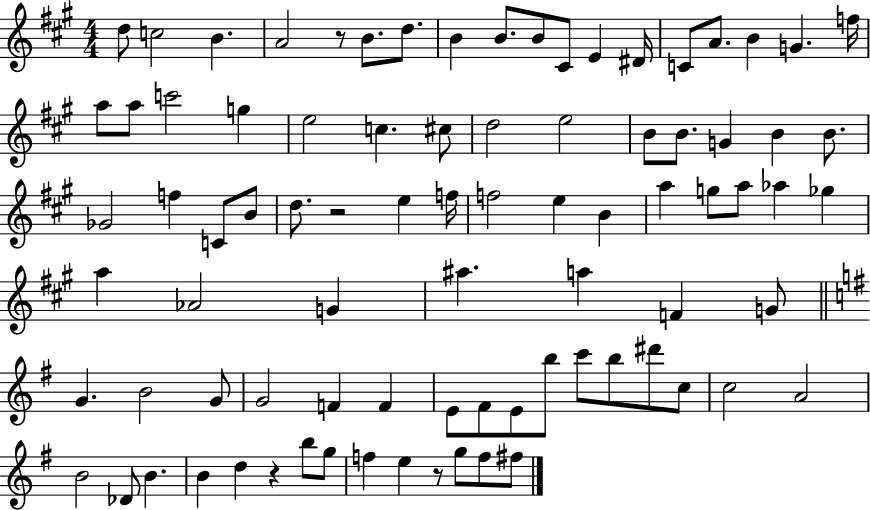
{
  \clef treble
  \numericTimeSignature
  \time 4/4
  \key a \major
  d''8 c''2 b'4. | a'2 r8 b'8. d''8. | b'4 b'8. b'8 cis'8 e'4 dis'16 | c'8 a'8. b'4 g'4. f''16 | \break a''8 a''8 c'''2 g''4 | e''2 c''4. cis''8 | d''2 e''2 | b'8 b'8. g'4 b'4 b'8. | \break ges'2 f''4 c'8 b'8 | d''8. r2 e''4 f''16 | f''2 e''4 b'4 | a''4 g''8 a''8 aes''4 ges''4 | \break a''4 aes'2 g'4 | ais''4. a''4 f'4 g'8 | \bar "||" \break \key e \minor g'4. b'2 g'8 | g'2 f'4 f'4 | e'8 fis'8 e'8 b''8 c'''8 b''8 dis'''8 c''8 | c''2 a'2 | \break b'2 des'8 b'4. | b'4 d''4 r4 b''8 g''8 | f''4 e''4 r8 g''8 f''8 fis''8 | \bar "|."
}